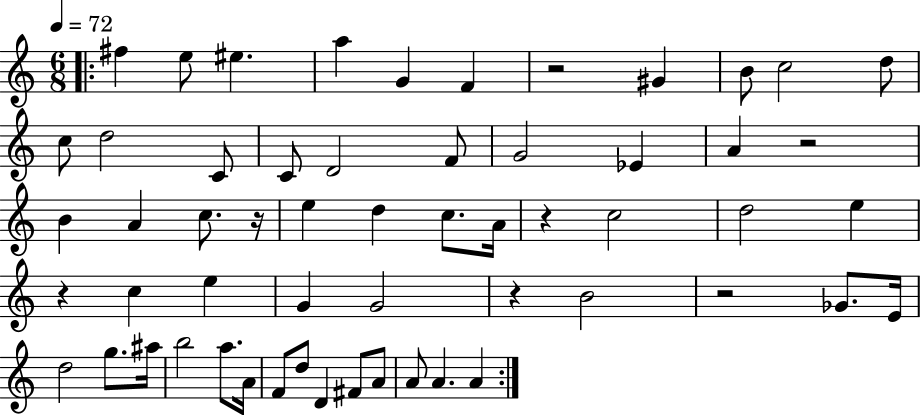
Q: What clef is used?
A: treble